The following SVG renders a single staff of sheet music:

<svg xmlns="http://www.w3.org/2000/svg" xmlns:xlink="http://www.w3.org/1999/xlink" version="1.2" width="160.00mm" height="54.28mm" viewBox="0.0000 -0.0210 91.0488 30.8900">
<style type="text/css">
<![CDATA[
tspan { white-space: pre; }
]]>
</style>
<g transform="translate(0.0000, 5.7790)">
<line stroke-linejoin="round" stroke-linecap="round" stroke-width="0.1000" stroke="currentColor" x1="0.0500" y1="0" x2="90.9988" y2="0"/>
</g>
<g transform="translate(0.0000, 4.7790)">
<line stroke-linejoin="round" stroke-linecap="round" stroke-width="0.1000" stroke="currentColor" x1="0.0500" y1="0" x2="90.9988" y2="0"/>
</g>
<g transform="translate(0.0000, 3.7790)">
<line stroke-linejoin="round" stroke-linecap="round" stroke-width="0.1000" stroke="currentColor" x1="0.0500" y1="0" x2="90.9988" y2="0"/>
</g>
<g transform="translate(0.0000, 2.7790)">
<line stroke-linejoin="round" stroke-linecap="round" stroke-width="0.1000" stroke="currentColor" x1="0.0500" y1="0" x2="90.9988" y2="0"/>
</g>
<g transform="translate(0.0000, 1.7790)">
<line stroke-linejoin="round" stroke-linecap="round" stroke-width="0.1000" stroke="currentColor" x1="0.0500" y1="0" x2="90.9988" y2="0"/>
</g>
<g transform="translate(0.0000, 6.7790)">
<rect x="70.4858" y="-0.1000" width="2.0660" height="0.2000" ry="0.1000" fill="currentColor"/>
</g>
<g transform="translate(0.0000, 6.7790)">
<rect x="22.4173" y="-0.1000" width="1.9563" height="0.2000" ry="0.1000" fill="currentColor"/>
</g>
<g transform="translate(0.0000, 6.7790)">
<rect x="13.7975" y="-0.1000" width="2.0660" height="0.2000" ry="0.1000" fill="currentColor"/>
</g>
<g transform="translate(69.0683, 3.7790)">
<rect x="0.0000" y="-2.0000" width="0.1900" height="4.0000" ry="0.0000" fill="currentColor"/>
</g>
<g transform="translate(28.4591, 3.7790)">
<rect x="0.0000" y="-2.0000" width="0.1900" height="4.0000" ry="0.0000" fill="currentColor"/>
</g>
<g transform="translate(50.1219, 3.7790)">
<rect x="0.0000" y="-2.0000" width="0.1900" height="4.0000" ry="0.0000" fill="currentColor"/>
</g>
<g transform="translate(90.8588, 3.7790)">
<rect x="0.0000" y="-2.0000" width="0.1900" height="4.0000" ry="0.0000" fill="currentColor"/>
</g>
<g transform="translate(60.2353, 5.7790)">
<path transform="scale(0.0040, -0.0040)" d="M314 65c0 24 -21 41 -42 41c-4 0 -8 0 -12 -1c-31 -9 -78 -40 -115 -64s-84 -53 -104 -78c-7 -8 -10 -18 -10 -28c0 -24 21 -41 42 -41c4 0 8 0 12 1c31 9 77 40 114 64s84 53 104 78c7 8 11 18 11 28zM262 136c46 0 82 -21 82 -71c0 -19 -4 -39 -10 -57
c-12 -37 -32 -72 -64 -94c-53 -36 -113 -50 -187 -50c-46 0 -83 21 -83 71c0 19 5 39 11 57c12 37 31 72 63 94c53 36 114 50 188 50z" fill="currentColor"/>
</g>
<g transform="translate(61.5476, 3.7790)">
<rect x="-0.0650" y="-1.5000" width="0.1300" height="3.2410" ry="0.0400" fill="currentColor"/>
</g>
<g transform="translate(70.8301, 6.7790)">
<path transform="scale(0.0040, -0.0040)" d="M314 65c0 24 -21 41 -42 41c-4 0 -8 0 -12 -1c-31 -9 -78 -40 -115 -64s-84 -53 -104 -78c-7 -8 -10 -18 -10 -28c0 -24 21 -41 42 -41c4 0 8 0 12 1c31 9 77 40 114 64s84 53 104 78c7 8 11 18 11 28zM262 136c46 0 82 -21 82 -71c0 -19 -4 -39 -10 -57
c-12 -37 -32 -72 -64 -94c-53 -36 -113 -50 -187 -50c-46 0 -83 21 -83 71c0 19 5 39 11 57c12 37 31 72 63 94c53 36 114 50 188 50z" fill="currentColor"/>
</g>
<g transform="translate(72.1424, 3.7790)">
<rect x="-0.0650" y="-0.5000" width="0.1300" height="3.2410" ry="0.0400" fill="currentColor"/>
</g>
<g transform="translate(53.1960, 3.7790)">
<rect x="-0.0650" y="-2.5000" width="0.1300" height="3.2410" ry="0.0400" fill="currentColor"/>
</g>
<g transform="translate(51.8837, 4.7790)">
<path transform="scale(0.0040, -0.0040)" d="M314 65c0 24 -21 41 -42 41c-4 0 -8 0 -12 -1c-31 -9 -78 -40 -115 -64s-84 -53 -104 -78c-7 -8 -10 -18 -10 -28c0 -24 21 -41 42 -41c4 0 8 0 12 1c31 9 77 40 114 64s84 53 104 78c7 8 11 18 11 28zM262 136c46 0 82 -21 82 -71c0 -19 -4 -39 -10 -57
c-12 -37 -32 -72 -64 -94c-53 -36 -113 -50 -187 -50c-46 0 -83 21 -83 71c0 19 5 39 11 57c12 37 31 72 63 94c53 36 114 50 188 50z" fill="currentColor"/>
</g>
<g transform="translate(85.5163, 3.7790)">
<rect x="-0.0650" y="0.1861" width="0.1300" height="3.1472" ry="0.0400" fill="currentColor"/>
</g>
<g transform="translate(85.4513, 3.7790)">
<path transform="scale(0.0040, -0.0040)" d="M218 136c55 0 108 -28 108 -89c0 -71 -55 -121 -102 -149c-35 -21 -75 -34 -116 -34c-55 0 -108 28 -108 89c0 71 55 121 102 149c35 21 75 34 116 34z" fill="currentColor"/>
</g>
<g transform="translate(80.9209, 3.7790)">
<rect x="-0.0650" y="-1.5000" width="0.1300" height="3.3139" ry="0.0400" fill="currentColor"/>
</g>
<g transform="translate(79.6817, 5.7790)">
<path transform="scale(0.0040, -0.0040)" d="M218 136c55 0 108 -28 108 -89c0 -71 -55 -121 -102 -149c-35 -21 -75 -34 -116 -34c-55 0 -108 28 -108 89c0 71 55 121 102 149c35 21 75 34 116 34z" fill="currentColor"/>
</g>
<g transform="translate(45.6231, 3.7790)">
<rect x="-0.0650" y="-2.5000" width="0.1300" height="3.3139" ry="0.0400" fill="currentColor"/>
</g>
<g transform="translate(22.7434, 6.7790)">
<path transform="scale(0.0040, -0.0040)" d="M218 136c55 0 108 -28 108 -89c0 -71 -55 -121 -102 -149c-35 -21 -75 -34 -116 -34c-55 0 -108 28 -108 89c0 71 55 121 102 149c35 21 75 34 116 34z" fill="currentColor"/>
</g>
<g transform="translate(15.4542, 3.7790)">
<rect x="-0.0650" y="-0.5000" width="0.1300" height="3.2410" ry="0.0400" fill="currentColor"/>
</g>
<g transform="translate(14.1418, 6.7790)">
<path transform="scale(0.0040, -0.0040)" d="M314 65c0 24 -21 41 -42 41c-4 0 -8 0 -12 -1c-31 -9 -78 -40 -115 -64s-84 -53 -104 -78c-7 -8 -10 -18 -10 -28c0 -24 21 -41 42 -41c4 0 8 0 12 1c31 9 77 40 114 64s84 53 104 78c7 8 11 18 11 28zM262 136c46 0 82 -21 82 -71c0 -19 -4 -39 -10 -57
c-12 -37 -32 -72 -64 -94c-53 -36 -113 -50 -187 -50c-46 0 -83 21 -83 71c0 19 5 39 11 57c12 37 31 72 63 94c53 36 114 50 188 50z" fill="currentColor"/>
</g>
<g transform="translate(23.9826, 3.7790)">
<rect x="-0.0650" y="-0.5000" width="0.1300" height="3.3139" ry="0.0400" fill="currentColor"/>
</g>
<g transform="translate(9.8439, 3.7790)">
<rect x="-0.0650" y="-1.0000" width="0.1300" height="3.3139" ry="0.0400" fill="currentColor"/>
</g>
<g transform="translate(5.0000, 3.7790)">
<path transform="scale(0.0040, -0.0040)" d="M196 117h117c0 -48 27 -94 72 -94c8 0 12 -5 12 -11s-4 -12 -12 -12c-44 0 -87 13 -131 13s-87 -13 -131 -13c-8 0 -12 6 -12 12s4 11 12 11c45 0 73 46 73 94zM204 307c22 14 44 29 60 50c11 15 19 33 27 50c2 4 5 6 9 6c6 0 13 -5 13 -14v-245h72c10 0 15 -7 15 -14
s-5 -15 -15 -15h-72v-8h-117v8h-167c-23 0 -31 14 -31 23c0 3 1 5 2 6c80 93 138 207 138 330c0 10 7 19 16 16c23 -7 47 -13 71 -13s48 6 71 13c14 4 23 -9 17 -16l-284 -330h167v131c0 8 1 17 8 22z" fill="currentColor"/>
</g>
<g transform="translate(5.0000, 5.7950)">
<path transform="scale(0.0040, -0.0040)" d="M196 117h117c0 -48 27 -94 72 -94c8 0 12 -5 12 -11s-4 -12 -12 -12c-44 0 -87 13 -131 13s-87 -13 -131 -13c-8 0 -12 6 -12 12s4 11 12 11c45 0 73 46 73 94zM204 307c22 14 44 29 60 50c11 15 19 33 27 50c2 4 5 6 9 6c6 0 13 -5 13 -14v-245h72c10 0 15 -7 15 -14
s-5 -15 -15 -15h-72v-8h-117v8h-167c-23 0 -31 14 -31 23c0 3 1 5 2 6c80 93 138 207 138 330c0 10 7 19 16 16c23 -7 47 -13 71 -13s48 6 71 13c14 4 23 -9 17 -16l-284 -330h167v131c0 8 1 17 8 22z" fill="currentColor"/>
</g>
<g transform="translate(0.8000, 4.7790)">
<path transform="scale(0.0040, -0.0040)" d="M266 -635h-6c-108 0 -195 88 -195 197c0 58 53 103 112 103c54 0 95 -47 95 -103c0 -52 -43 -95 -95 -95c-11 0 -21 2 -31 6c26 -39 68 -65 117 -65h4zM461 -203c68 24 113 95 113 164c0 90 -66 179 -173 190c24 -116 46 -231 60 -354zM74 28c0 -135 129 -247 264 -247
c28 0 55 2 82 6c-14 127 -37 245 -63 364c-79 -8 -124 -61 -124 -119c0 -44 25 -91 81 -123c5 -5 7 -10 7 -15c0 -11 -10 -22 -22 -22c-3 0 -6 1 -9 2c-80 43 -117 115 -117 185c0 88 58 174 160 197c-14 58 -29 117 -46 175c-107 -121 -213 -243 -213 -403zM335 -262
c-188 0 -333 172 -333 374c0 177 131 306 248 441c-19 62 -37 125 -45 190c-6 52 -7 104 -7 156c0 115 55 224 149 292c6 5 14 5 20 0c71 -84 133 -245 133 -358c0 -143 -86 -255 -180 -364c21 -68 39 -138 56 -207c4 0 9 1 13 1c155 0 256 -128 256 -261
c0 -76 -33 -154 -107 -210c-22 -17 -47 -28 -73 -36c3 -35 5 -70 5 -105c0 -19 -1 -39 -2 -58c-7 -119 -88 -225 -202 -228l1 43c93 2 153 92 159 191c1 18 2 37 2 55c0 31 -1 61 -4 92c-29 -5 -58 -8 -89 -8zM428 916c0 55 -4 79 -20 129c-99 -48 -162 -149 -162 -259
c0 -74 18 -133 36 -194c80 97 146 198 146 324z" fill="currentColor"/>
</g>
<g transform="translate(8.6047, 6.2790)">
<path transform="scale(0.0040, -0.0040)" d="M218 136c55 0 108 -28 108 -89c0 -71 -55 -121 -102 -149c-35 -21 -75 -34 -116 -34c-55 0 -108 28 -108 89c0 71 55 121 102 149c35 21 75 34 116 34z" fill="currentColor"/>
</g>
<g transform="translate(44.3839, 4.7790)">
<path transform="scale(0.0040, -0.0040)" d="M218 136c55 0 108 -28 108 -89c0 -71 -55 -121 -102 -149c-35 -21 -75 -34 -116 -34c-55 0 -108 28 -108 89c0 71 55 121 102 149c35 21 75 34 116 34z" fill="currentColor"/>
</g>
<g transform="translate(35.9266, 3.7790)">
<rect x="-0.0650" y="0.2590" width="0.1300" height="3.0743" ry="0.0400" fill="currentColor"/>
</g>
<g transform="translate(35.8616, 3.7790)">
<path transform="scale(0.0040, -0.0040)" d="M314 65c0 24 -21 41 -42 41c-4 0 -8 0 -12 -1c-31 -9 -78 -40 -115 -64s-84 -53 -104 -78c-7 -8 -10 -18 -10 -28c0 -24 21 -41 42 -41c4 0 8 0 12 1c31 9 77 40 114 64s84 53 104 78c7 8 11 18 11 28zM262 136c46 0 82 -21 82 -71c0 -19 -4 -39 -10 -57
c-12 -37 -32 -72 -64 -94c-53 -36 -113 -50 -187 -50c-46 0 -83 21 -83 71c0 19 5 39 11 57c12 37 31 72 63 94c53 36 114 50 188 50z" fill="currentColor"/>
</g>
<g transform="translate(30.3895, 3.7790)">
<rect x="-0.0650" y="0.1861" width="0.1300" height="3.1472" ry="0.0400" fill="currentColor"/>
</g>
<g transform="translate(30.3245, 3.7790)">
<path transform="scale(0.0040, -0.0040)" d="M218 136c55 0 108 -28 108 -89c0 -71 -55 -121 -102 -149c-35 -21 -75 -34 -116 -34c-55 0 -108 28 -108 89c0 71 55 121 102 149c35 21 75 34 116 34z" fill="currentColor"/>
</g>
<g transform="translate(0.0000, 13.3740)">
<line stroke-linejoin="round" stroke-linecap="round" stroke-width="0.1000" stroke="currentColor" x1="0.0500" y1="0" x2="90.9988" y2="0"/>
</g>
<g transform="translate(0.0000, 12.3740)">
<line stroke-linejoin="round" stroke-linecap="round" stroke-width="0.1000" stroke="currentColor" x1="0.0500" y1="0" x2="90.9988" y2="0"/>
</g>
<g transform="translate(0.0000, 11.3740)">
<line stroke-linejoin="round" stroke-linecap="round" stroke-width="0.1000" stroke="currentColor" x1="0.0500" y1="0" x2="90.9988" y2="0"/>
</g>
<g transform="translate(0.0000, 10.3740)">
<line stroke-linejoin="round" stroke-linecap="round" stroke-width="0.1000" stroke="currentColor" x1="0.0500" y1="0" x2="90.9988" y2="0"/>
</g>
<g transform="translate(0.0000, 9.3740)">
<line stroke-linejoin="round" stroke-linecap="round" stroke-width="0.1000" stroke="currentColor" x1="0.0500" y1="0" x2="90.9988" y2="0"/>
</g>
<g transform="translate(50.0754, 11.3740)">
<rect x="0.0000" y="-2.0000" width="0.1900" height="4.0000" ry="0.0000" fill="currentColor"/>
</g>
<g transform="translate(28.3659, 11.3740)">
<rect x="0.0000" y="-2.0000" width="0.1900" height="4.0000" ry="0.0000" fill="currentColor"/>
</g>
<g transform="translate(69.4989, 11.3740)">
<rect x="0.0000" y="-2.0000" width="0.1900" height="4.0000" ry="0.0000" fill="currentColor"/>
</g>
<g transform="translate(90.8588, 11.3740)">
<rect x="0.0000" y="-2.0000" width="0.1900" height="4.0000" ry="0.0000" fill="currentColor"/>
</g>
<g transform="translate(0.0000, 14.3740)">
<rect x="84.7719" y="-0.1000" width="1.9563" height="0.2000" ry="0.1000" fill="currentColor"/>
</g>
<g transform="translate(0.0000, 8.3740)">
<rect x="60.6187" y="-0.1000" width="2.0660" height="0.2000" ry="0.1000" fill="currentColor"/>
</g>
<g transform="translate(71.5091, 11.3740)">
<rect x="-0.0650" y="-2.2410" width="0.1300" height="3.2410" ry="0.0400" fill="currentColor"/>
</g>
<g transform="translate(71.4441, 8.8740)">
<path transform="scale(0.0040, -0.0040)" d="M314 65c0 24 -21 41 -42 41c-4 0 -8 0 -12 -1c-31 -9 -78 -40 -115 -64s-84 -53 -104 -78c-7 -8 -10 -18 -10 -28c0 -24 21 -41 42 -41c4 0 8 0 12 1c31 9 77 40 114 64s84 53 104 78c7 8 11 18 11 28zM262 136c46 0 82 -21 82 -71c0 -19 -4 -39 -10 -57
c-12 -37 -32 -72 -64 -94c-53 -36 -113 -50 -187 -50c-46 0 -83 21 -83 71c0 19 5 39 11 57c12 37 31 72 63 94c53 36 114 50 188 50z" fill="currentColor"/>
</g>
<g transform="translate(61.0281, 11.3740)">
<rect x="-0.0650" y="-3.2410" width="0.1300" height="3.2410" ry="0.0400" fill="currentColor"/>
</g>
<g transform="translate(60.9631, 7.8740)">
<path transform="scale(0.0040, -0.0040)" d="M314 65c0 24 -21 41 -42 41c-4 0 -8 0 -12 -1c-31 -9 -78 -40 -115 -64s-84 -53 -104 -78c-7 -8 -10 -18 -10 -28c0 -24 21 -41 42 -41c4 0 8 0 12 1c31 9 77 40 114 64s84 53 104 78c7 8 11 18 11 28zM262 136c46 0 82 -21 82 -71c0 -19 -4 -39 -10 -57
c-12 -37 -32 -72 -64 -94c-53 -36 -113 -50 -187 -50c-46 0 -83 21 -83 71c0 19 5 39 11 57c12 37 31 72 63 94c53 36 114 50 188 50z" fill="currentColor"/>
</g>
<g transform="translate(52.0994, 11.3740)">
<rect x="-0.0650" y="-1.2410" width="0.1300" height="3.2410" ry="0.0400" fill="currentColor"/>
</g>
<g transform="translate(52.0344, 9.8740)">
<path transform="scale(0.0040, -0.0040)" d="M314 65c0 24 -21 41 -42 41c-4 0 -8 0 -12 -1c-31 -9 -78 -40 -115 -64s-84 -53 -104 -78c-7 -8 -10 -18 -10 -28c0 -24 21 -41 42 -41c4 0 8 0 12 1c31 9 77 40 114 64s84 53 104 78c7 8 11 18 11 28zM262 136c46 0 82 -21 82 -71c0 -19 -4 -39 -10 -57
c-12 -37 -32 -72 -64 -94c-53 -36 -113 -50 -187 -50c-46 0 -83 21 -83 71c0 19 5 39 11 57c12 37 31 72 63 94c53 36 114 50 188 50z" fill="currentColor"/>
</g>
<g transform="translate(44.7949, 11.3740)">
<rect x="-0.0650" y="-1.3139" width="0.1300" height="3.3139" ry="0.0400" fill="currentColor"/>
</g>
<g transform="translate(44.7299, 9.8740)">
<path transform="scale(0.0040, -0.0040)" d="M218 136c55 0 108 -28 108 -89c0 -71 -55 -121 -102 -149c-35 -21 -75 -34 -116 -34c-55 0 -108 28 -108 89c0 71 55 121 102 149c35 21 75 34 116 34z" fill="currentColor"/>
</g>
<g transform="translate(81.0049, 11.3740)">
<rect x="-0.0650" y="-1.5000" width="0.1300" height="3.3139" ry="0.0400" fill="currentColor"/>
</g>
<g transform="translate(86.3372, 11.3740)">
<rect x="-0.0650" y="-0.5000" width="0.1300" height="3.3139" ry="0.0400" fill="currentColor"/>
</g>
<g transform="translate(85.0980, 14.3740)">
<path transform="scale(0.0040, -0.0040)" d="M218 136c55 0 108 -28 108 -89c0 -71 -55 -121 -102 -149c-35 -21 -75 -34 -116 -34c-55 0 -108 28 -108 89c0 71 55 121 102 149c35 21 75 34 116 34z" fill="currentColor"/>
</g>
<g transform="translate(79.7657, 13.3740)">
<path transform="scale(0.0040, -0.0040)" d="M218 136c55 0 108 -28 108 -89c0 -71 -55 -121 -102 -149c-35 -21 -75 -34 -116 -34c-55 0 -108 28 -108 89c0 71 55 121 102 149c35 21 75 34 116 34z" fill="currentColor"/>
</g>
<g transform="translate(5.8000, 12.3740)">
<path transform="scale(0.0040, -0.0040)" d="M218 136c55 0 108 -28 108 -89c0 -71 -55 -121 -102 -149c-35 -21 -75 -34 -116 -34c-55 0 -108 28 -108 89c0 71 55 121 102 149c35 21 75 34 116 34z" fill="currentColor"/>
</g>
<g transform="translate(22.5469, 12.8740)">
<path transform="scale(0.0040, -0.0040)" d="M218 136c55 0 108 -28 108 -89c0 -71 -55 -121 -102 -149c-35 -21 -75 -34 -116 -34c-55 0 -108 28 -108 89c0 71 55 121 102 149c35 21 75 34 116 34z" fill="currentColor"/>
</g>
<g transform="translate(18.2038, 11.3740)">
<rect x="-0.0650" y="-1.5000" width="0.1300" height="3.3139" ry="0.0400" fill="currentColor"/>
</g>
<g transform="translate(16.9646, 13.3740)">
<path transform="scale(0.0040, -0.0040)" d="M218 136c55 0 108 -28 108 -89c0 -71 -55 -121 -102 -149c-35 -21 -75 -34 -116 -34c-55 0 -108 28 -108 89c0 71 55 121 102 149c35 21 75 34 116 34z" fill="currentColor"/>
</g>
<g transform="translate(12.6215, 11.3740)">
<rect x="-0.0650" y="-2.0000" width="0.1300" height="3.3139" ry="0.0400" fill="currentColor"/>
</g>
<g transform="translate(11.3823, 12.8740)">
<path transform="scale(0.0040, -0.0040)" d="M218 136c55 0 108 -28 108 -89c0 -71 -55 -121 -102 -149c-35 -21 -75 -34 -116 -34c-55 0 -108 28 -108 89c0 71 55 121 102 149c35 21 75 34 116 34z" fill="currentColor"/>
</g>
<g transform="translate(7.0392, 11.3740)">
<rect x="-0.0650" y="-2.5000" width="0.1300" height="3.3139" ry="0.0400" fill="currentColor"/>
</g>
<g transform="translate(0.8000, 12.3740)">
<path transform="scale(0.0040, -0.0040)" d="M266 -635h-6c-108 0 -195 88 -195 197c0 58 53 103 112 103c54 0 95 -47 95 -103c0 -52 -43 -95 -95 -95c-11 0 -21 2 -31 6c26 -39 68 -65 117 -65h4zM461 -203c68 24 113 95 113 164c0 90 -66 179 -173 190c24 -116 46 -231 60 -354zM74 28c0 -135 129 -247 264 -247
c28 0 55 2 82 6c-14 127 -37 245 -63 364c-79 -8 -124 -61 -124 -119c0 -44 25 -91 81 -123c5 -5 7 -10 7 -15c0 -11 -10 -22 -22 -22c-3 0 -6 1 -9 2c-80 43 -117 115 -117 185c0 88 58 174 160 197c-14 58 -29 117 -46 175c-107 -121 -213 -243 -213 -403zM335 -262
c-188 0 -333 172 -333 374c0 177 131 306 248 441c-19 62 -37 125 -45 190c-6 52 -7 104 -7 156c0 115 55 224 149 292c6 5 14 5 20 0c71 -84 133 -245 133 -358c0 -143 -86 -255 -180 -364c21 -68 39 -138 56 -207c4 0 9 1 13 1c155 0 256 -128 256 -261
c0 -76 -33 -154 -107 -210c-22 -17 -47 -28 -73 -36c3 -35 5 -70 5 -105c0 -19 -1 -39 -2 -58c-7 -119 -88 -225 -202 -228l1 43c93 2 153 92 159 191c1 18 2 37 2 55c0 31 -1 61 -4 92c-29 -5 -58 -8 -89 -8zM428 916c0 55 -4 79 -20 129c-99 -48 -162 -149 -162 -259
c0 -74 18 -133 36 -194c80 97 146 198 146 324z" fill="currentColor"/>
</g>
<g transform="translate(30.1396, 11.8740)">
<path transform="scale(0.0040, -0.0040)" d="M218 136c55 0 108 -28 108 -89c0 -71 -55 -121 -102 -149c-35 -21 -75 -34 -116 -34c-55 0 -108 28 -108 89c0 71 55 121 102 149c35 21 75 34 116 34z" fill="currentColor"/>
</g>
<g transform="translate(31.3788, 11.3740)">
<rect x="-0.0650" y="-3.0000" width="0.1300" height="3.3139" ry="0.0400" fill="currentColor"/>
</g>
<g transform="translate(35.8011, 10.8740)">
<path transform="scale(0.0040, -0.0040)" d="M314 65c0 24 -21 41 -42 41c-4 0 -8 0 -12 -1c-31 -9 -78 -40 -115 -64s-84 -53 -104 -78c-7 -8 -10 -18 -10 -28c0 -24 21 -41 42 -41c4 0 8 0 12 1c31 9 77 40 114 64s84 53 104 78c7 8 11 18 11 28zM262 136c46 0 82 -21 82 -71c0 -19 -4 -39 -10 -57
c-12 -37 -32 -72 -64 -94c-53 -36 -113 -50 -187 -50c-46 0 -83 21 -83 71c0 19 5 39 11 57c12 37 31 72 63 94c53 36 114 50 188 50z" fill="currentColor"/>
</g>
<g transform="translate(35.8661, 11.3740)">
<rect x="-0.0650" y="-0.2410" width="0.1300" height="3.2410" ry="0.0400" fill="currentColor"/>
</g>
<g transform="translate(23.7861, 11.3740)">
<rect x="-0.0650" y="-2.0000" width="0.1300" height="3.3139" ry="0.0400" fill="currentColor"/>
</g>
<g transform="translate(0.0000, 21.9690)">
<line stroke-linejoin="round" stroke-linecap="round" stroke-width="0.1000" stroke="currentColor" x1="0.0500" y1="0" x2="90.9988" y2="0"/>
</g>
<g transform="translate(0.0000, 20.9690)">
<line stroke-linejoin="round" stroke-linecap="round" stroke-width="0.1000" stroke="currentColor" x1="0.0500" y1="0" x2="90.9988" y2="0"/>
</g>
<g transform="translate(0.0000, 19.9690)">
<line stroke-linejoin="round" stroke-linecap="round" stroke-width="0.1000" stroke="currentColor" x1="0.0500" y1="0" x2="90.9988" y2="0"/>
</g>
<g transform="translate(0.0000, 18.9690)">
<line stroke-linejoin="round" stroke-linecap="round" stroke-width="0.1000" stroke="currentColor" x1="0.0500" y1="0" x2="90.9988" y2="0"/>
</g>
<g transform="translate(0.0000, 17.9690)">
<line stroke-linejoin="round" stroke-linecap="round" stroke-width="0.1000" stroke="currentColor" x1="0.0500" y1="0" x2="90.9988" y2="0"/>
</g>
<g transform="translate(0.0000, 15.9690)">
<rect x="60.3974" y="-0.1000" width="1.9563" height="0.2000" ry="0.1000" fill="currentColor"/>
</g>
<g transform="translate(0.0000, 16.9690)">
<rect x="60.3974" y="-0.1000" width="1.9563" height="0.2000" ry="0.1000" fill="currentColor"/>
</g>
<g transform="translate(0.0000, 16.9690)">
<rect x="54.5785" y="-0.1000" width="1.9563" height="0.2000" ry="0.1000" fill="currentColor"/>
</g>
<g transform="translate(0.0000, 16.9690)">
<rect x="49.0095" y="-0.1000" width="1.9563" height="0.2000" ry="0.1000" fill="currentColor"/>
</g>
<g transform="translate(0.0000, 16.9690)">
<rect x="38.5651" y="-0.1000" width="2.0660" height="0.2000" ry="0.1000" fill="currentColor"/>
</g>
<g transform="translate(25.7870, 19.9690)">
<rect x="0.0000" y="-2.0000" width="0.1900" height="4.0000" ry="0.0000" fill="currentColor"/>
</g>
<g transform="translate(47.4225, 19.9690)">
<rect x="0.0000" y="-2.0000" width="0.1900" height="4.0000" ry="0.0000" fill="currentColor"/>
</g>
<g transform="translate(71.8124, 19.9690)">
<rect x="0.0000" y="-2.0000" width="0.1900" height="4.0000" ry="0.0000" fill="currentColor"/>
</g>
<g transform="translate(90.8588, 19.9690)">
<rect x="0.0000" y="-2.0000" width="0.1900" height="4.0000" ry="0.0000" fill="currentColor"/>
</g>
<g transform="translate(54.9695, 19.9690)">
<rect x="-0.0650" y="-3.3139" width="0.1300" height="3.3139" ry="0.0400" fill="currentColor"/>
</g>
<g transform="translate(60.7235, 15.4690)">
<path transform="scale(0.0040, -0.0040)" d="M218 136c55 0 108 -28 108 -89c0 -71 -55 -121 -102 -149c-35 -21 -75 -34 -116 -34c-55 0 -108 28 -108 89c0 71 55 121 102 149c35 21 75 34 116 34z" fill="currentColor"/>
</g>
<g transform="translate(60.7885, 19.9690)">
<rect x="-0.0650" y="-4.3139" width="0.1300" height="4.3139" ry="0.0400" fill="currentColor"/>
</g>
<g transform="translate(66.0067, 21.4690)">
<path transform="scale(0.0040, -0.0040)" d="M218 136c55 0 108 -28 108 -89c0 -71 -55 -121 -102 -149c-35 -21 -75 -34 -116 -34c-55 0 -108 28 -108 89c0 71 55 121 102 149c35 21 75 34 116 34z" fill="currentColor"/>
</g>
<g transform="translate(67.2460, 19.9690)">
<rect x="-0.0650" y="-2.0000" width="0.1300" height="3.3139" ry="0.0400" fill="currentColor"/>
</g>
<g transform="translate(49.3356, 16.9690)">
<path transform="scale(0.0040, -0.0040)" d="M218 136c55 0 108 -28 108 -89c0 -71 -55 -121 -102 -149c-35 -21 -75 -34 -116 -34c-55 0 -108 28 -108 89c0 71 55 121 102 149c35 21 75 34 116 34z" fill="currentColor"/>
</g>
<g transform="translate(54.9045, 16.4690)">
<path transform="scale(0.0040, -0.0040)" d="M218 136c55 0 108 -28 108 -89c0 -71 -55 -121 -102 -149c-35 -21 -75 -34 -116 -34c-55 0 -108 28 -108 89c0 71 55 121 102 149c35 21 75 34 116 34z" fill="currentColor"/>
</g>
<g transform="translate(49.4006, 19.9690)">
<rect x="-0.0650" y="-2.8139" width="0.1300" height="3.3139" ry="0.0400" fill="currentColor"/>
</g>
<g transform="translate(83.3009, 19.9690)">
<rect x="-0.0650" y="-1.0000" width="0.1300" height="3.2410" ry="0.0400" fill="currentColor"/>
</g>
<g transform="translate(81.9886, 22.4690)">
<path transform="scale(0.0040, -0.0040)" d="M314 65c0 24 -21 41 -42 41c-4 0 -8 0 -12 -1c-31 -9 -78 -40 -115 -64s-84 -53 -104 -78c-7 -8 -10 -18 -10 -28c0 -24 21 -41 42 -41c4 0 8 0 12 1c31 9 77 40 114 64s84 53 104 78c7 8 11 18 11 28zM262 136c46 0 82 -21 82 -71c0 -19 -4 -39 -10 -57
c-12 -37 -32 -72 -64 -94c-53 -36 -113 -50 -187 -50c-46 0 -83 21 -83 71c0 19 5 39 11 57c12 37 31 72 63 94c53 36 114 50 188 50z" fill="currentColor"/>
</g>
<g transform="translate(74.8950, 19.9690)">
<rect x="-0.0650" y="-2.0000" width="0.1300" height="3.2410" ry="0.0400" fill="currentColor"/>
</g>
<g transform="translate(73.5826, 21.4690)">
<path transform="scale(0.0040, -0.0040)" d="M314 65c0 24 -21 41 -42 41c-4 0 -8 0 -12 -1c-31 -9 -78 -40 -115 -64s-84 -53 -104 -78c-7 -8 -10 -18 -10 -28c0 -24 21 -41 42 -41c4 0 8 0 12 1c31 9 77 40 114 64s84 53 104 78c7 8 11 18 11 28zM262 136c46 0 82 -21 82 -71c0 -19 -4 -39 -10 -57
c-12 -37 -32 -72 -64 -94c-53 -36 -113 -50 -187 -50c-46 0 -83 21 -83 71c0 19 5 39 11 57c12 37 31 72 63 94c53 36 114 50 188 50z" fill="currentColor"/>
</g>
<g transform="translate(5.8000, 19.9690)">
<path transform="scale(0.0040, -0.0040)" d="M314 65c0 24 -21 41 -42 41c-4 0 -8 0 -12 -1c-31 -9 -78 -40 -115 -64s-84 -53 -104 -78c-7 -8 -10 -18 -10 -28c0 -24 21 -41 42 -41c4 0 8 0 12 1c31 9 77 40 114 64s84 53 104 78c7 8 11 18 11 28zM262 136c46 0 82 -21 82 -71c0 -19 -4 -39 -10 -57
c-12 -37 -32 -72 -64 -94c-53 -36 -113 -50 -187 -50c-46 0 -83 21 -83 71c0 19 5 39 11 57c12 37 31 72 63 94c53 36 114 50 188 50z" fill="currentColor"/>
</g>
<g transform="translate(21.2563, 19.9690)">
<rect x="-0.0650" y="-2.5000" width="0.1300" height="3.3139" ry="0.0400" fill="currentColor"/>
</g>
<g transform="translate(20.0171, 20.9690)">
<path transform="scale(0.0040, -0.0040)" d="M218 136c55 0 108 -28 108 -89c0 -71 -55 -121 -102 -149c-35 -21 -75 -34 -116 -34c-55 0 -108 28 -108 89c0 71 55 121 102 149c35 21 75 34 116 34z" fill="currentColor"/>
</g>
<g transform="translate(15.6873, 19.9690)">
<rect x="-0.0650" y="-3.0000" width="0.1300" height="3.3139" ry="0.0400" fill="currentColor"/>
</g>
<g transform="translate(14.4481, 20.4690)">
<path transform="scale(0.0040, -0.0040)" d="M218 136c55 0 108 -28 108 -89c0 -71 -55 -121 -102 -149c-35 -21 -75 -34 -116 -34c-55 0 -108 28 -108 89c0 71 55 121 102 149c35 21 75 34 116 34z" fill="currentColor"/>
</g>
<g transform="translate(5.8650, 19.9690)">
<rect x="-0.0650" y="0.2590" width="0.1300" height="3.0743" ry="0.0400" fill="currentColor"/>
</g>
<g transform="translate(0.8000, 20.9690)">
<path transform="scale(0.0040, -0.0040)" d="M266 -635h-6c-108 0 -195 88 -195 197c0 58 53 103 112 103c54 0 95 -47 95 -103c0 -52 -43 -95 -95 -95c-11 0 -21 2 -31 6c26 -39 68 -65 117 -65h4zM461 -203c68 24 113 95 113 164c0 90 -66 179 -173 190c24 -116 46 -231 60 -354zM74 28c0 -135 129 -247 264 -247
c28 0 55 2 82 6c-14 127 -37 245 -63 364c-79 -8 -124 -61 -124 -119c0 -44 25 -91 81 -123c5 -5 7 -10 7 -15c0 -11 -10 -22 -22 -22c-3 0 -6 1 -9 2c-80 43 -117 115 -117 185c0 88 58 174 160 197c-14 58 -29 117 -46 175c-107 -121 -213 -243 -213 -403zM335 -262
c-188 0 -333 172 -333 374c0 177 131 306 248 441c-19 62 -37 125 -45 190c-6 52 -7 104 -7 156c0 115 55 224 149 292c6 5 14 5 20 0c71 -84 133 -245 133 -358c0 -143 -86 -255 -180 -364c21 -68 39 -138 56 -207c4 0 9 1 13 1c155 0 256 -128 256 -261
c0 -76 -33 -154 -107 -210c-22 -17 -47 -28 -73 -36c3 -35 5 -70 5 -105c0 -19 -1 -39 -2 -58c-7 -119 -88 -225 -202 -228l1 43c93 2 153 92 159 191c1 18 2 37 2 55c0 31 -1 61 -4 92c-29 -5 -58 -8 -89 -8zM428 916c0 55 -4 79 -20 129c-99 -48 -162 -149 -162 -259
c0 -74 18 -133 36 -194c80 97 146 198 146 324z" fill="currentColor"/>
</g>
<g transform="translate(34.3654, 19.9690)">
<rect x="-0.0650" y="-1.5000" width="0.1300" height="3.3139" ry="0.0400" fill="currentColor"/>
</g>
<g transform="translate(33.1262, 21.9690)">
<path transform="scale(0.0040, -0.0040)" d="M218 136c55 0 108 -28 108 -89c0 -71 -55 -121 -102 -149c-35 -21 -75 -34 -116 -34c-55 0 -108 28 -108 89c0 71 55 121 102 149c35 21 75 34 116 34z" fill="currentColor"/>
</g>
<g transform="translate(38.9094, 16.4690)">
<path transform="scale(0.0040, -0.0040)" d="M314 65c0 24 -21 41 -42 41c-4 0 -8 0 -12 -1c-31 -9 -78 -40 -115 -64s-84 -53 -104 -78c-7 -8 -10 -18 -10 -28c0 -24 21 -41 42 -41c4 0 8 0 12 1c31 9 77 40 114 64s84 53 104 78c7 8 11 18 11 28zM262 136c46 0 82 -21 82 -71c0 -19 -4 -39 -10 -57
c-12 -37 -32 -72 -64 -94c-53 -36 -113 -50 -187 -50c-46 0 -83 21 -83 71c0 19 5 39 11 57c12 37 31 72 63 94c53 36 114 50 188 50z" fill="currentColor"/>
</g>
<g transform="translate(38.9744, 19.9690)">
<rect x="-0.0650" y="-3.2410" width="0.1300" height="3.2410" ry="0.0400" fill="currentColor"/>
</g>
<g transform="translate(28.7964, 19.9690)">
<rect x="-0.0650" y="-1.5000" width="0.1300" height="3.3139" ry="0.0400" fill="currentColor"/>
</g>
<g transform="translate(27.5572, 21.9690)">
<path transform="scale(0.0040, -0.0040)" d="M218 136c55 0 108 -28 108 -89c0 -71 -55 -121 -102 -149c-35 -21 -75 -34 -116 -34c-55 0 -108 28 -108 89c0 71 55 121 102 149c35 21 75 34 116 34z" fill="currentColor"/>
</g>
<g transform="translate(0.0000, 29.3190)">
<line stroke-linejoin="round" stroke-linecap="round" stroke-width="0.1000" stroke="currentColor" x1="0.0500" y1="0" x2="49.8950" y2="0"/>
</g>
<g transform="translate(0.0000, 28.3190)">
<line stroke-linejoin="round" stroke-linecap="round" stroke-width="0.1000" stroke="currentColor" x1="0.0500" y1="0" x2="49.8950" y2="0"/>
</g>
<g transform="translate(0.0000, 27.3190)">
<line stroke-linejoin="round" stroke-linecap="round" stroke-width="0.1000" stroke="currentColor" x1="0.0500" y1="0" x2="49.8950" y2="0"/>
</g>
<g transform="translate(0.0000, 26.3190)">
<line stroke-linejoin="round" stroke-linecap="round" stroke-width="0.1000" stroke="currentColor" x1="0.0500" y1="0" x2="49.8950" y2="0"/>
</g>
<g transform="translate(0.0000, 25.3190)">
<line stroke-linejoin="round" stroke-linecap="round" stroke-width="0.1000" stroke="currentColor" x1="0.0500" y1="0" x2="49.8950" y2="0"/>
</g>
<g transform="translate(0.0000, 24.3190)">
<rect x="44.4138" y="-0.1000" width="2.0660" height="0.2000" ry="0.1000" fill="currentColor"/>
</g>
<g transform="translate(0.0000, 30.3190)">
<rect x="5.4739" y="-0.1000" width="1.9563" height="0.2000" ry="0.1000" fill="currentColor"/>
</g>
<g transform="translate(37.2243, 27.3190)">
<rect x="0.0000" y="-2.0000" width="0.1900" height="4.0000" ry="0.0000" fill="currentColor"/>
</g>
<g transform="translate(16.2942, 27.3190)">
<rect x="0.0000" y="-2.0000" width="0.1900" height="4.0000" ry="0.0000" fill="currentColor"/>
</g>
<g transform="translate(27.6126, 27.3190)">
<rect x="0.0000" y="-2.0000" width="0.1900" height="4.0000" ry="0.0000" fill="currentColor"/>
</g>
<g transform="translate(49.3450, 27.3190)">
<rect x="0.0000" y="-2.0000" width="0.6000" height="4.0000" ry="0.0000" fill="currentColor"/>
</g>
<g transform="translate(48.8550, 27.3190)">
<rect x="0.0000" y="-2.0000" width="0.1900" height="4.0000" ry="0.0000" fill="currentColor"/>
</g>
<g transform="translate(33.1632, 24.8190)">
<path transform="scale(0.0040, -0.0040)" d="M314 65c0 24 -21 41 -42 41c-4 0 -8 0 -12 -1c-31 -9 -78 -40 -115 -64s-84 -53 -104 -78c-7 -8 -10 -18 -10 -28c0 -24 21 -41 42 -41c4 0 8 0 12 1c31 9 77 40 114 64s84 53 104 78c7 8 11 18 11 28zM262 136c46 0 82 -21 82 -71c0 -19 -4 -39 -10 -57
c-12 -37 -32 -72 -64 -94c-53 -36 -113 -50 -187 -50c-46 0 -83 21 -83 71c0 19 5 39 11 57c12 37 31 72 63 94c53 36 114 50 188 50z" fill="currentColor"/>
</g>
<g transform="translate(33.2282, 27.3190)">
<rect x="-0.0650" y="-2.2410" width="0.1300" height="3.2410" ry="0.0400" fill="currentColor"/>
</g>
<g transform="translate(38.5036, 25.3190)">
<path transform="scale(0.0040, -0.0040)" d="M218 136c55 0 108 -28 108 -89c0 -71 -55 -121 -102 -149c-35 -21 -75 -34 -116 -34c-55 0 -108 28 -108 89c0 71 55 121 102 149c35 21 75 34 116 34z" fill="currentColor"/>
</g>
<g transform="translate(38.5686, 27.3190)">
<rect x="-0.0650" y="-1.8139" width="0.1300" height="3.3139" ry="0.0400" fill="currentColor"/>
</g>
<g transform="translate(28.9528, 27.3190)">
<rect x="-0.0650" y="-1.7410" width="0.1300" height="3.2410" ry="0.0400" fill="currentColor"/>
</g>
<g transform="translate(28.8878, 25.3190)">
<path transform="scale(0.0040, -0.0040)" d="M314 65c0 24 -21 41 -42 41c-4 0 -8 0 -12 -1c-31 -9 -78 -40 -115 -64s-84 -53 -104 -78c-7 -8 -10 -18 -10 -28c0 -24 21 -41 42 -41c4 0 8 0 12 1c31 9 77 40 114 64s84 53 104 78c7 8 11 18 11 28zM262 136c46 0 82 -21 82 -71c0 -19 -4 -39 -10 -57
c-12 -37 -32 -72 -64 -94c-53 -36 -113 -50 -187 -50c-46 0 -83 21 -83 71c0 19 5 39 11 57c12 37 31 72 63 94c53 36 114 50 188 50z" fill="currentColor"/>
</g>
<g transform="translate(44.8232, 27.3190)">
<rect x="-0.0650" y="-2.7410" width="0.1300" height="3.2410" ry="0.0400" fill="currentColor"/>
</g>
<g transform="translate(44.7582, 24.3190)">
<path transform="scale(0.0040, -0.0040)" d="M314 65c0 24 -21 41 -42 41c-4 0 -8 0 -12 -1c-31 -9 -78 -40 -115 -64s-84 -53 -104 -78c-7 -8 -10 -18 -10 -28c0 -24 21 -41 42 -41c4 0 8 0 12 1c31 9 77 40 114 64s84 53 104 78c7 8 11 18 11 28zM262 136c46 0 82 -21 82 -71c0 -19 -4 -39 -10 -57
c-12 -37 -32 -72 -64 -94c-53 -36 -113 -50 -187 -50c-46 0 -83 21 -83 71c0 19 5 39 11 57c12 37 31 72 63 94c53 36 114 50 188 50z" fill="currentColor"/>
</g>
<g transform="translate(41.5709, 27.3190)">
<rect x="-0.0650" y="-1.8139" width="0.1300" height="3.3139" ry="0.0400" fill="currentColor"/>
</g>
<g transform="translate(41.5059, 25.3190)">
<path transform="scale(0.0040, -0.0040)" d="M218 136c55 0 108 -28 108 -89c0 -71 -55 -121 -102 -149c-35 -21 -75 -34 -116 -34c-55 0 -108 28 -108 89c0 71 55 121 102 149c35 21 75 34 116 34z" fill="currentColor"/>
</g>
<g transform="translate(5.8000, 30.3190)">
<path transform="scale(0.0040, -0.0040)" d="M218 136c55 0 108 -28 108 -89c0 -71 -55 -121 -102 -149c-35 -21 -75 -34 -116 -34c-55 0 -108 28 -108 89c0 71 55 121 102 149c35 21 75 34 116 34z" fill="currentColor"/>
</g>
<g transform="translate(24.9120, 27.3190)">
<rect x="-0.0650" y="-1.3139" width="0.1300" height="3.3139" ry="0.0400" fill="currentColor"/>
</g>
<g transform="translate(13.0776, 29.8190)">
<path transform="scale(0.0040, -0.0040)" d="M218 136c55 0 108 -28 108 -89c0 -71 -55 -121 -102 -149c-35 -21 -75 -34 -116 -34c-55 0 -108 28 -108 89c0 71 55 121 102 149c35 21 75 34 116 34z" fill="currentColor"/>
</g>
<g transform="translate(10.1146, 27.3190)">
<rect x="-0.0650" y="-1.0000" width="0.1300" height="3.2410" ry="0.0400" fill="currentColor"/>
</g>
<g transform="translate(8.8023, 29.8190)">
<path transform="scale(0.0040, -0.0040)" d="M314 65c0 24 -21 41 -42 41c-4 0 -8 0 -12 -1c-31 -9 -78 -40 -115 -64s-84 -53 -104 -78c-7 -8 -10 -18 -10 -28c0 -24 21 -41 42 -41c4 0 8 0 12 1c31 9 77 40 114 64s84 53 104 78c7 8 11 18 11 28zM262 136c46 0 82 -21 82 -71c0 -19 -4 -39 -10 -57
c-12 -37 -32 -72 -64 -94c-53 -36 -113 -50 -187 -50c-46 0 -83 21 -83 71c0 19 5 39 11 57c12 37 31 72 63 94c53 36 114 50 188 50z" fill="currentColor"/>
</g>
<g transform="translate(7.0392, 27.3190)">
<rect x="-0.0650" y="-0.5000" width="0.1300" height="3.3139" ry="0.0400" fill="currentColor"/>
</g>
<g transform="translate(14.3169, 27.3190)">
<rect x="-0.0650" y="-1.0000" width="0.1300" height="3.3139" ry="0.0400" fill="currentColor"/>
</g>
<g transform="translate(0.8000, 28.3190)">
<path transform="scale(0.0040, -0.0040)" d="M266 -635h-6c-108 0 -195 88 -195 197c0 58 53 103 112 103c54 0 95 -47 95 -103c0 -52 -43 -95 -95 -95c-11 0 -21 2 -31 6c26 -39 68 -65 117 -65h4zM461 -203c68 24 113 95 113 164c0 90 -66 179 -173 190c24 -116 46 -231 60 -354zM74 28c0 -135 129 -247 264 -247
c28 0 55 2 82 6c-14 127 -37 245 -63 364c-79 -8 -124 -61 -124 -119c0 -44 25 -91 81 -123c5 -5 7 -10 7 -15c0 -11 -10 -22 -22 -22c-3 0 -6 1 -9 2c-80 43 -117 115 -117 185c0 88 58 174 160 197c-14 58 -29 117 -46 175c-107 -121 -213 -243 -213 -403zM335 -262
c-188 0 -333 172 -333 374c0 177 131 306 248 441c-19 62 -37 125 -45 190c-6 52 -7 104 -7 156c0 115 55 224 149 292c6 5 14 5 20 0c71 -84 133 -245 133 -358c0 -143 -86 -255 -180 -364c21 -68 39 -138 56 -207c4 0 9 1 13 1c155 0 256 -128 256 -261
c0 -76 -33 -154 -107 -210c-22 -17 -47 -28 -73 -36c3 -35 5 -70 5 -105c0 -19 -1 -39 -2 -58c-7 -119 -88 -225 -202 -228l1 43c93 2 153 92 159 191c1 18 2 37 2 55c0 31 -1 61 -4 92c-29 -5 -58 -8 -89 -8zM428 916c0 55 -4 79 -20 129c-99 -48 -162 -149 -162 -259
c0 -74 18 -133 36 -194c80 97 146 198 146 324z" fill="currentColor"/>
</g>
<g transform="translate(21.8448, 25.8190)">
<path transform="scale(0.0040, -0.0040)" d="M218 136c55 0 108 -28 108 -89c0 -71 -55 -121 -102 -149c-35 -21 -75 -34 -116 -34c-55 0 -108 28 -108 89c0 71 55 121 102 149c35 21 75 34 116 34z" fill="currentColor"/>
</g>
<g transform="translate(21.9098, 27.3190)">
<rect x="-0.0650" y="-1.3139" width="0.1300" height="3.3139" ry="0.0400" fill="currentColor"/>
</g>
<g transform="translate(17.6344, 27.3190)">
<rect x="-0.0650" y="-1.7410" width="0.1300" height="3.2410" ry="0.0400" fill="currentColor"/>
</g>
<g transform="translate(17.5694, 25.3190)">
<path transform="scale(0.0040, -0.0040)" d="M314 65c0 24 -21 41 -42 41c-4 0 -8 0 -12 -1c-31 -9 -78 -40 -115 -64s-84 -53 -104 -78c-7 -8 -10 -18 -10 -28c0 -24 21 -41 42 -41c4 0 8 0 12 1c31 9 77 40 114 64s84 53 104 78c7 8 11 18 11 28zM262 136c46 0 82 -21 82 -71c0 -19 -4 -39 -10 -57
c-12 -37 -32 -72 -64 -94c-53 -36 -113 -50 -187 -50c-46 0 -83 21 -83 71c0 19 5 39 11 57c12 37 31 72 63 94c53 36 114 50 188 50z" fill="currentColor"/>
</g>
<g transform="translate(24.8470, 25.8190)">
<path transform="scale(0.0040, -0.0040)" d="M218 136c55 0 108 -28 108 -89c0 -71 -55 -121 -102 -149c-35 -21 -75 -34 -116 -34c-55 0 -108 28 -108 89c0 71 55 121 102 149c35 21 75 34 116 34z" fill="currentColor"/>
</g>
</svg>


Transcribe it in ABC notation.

X:1
T:
M:4/4
L:1/8
K:C
D2 C4 C2 | B2 B4 G2 | G4 E4 | C4 E2 B2 |
G2 F2 E2 F2 | A2 c4 e2 | e4 b4 | g4 E2 C2 |
B4 A2 G2 | E2 E2 b4 | a2 b2 d'2 F2 | F4 D4 |
C2 D4 D2 | f4 e2 e2 | f4 g4 | f2 f2 a4 |]